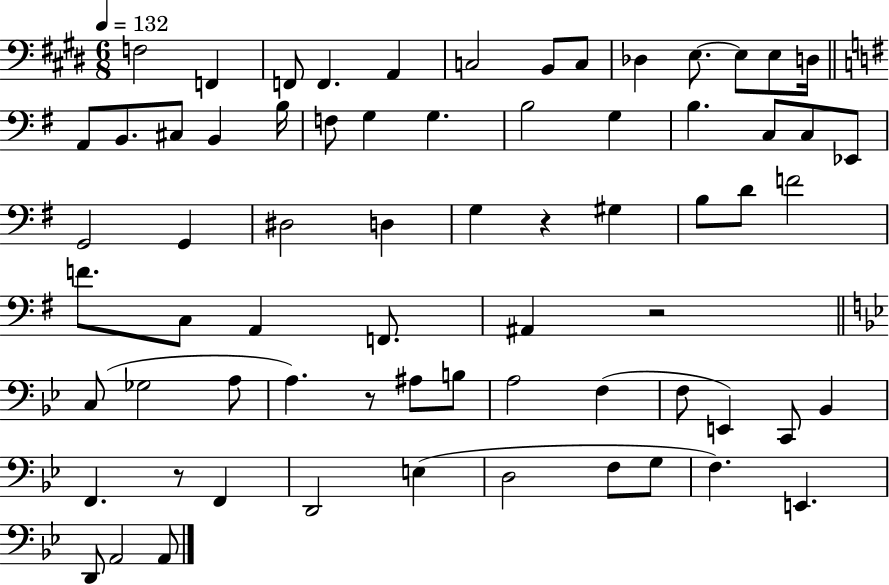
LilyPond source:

{
  \clef bass
  \numericTimeSignature
  \time 6/8
  \key e \major
  \tempo 4 = 132
  f2 f,4 | f,8 f,4. a,4 | c2 b,8 c8 | des4 e8.~ e8 e8 d16 | \break \bar "||" \break \key g \major a,8 b,8. cis8 b,4 b16 | f8 g4 g4. | b2 g4 | b4. c8 c8 ees,8 | \break g,2 g,4 | dis2 d4 | g4 r4 gis4 | b8 d'8 f'2 | \break f'8. c8 a,4 f,8. | ais,4 r2 | \bar "||" \break \key g \minor c8( ges2 a8 | a4.) r8 ais8 b8 | a2 f4( | f8 e,4) c,8 bes,4 | \break f,4. r8 f,4 | d,2 e4( | d2 f8 g8 | f4.) e,4. | \break d,8 a,2 a,8 | \bar "|."
}